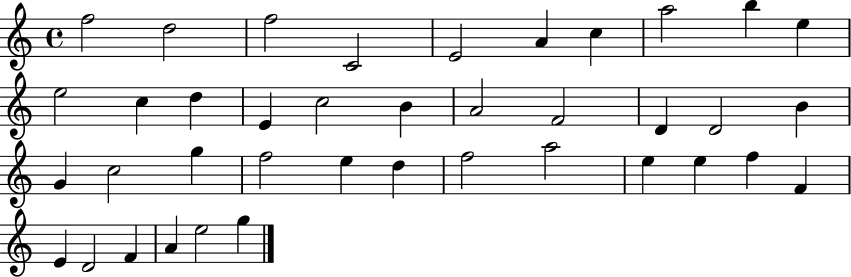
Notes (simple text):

F5/h D5/h F5/h C4/h E4/h A4/q C5/q A5/h B5/q E5/q E5/h C5/q D5/q E4/q C5/h B4/q A4/h F4/h D4/q D4/h B4/q G4/q C5/h G5/q F5/h E5/q D5/q F5/h A5/h E5/q E5/q F5/q F4/q E4/q D4/h F4/q A4/q E5/h G5/q